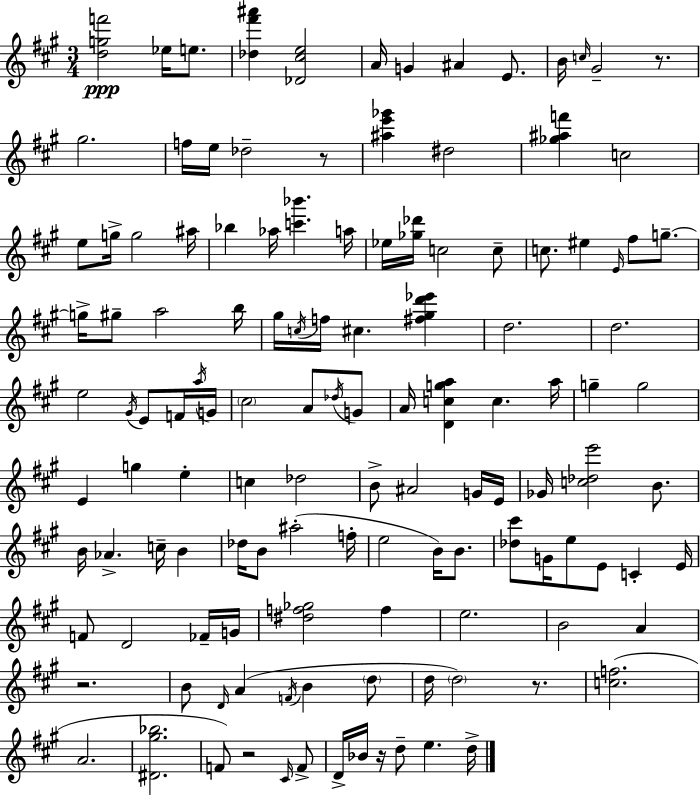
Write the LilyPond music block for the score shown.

{
  \clef treble
  \numericTimeSignature
  \time 3/4
  \key a \major
  <d'' g'' f'''>2\ppp ees''16 e''8. | <des'' fis''' ais'''>4 <des' cis'' e''>2 | a'16 g'4 ais'4 e'8. | b'16 \grace { c''16 } gis'2-- r8. | \break gis''2. | f''16 e''16 des''2-- r8 | <ais'' e''' ges'''>4 dis''2 | <ges'' ais'' f'''>4 c''2 | \break e''8 g''16-> g''2 ais''16 | bes''4 aes''16 <c''' bes'''>4. a''16 | ees''16 <ges'' des'''>16 c''2 c''8-- | c''8. eis''4 \grace { e'16 } fis''8 g''8.--~ | \break g''16-> gis''8-- a''2 b''16 | gis''16 \acciaccatura { c''16 } f''16 cis''4. <fis'' gis'' d''' ees'''>4 | d''2. | d''2. | \break e''2 \acciaccatura { gis'16 } e'8 f'16 \acciaccatura { a''16 } g'16 | \parenthesize cis''2 a'8 \acciaccatura { des''16 } g'8 | a'16 <d' c'' g'' a''>4 c''4. a''16 | g''4-- g''2 | \break e'4 g''4 e''4-. | c''4 des''2 | b'8-> ais'2 g'16 e'16 | ges'16 <c'' des'' e'''>2 b'8. | \break b'16 aes'4.-> c''16-- b'4 | des''16 b'8 ais''2-.( f''16-. | e''2 b'16) b'8. | <des'' cis'''>8 g'16 e''8 e'8 c'4-. e'16 | \break f'8 d'2 fes'16-- g'16 | <dis'' f'' ges''>2 f''4 | e''2. | b'2 a'4 | \break r2. | b'8 \grace { d'16 } a'4( \acciaccatura { f'16 } b'4 \parenthesize d''8 | d''16 \parenthesize d''2) r8. | <c'' f''>2.( | \break a'2. | <dis' gis'' bes''>2. | f'8) r2 \grace { cis'16 } f'8-> | d'16-> bes'16 r16 d''8-- e''4. d''16-> | \break \bar "|."
}